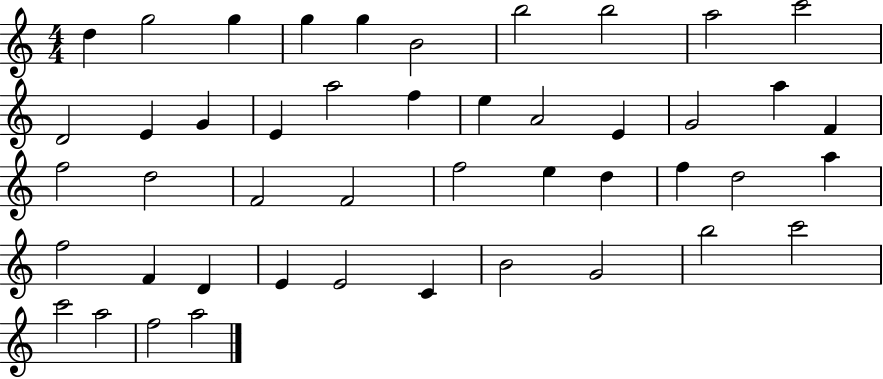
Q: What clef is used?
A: treble